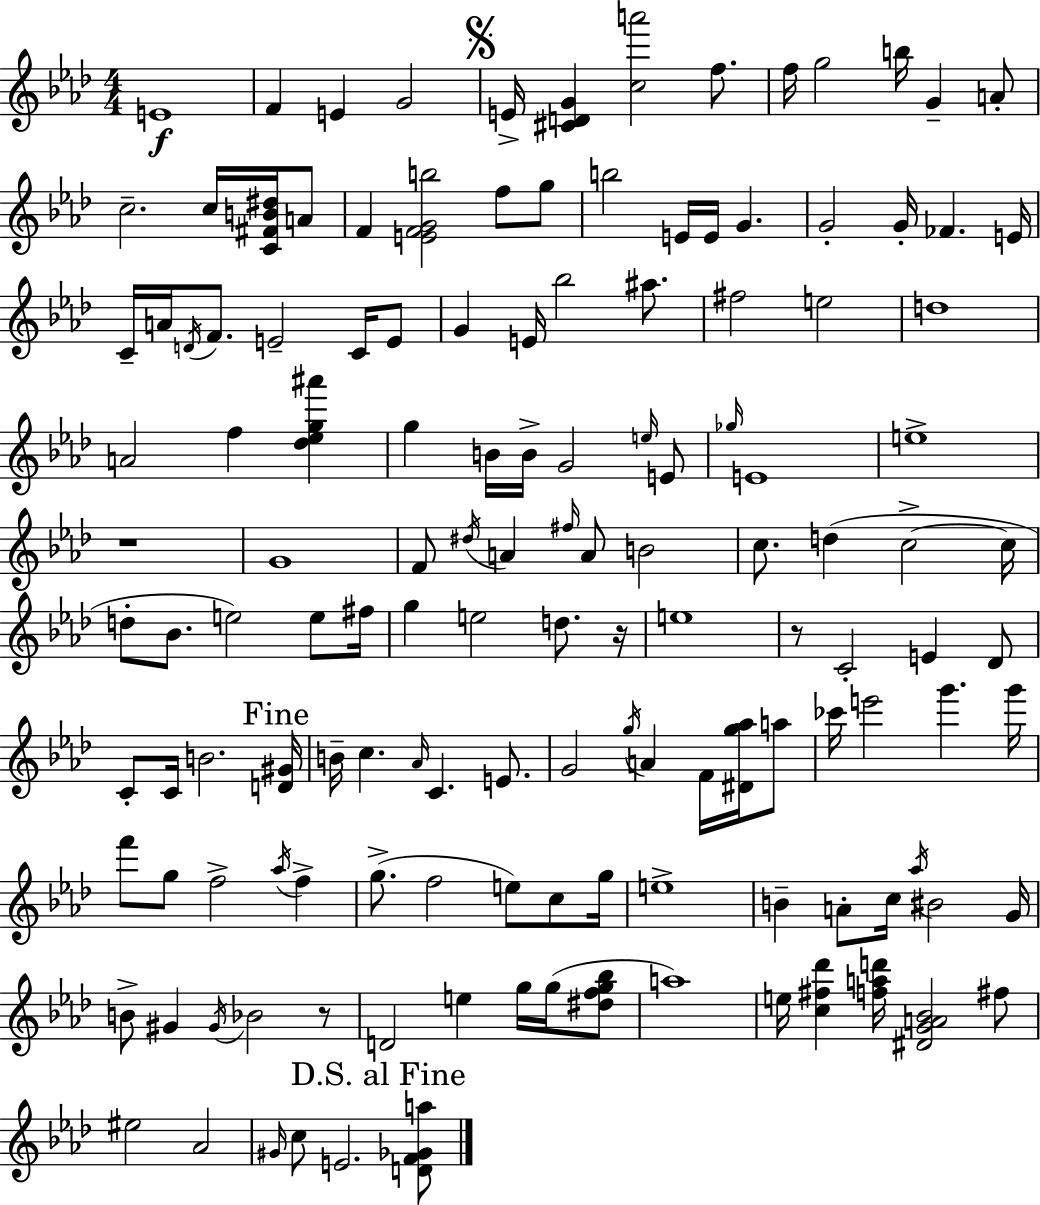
X:1
T:
M:4/4
L:1/8
K:Ab
!f!=E8 | F2 =E2 G4 !segno!| !accent!=E/2 [^C=DG]2 [=c=a']4 f3/2 | f/2 g4 =b/2 !tenuto!G2 .=A |
!tenuto!c6 c/2 [C^F=B^d]/2 =A | F2 [=EFG=b]4 f g | =b4 =E/2 =E/2 G3 | .G4 .G/2 _F3 =E/2 |
!tenuto!C/2 =A/2 {/=D/2} F3/2 !tenuto!=E4 C/2 =E | G2 =E/2 b4 ^a3/2 | ^f4 =e4 | =d8 |
=A4 f2 [deg^a']2 | g2 =B/2 !accent!=B/2 G4 {=e/2} =E | {_g/2} =E8 | !accent!=e8 |
z8 | G8 | F {/^d/2} =A2 {^f/2} =A =B4 | c3/2 (=d2 !accent!c4- c/2 |
.=d B3/2 =e4) =e ^f/2 | g2 =e4 =d3/2 z/2 | =e8 | z .C4 =E2 D |
.C C/2 =B6 [=D^G]/2 "^Fine"| !tenuto!=B/2 c3 {A/2} C3 =E3/2 | G4 {/g/2} =A2 F/2 [^Dg_a]/2 =a | _c'/2 =e'4 g'3 g'/2 |
f' g !accent!f4 {/a/2} !accent!f2 | (!accent!g3/2 f4 =e) c g/2 | !accent!=e8 | !tenuto!=B2 .=A c/2 {/_a/2} ^B4 G/2 |
!accent!=B ^G2 {/^G/2} _B4 z | =D4 =e2 g/2 (g/2 [^dfgb] | =a8) | =e/2 [c^fd']2 [=f=a=d']/2 [^DG=AB]4 ^f |
^e4 A4 | {^G/2} c =E6 [=DF_G=a] "^D.S. al Fine"|]